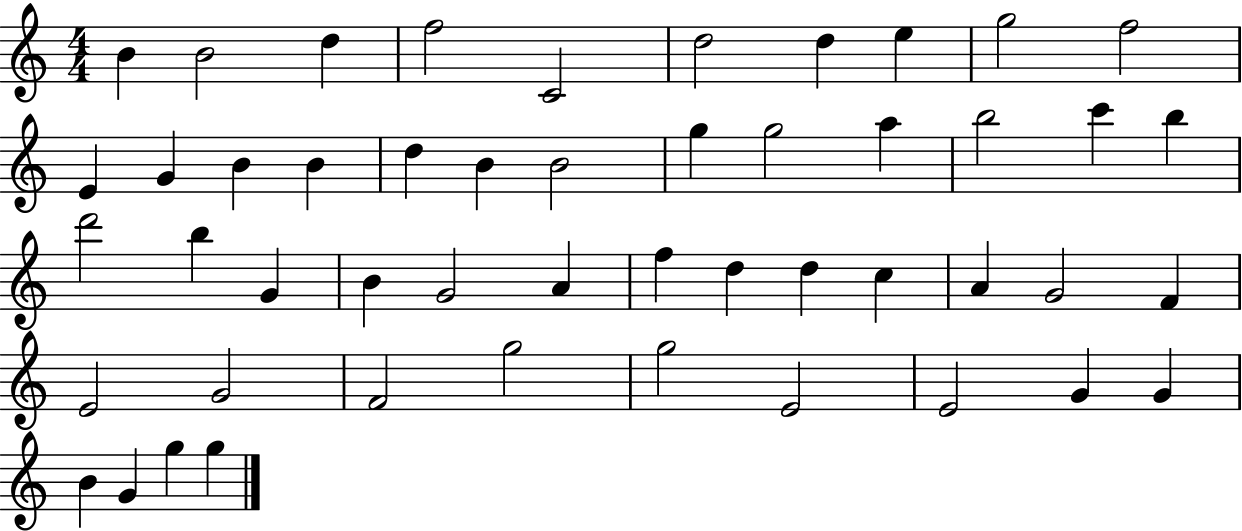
X:1
T:
M:4/4
L:1/8
K:C
B2 B4 d2 | f4 C4 | d4 d2 e2 | g4 f4 |
E2 G2 B2 B2 | d2 B2 B4 | g2 g4 a2 | b4 c'2 b2 |
d'4 b2 G2 | B2 G4 A2 | f2 d2 d2 c2 | A2 G4 F2 |
E4 G4 | F4 g4 | g4 E4 | E4 G2 G2 |
B2 G2 g2 g2 |]